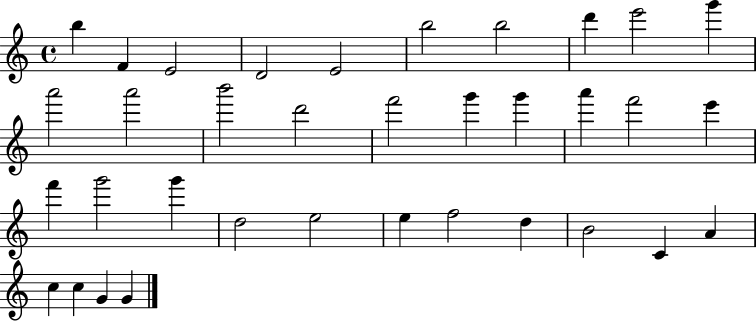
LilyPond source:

{
  \clef treble
  \time 4/4
  \defaultTimeSignature
  \key c \major
  b''4 f'4 e'2 | d'2 e'2 | b''2 b''2 | d'''4 e'''2 g'''4 | \break a'''2 a'''2 | b'''2 d'''2 | f'''2 g'''4 g'''4 | a'''4 f'''2 e'''4 | \break f'''4 g'''2 g'''4 | d''2 e''2 | e''4 f''2 d''4 | b'2 c'4 a'4 | \break c''4 c''4 g'4 g'4 | \bar "|."
}